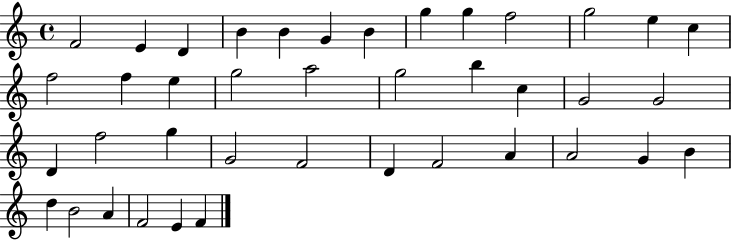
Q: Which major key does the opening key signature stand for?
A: C major